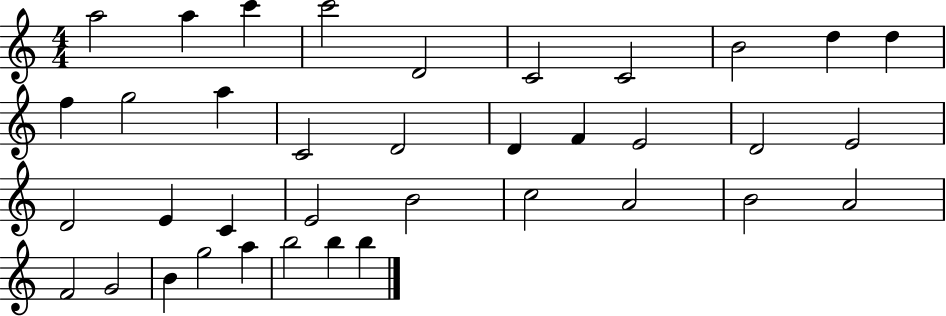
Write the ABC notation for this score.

X:1
T:
M:4/4
L:1/8
K:C
a4 a2 c'2 | c'4 D4 | C4 C4 | B4 d2 d2 |
f2 g4 a2 | C4 D4 | D2 F2 E4 | D4 E4 |
D4 E2 C2 | E4 B4 | c4 A4 | B4 A4 |
F4 G4 | B2 g4 a2 | b4 b2 b2 |]